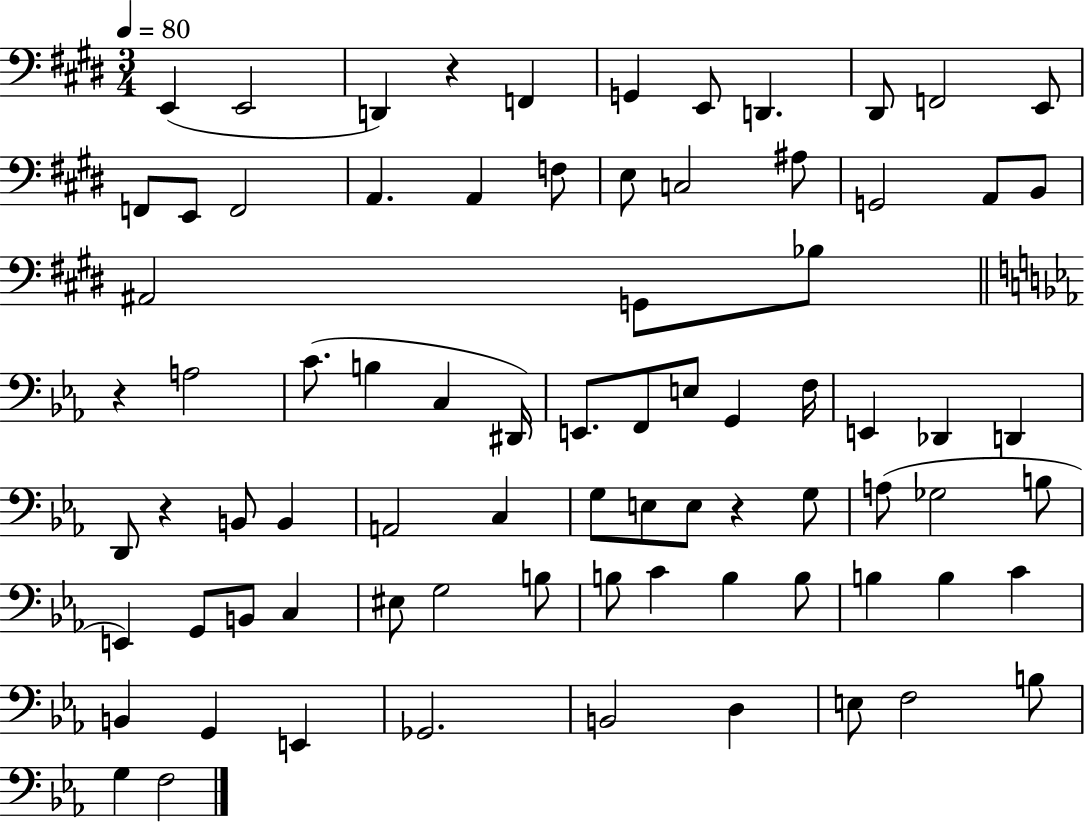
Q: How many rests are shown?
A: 4